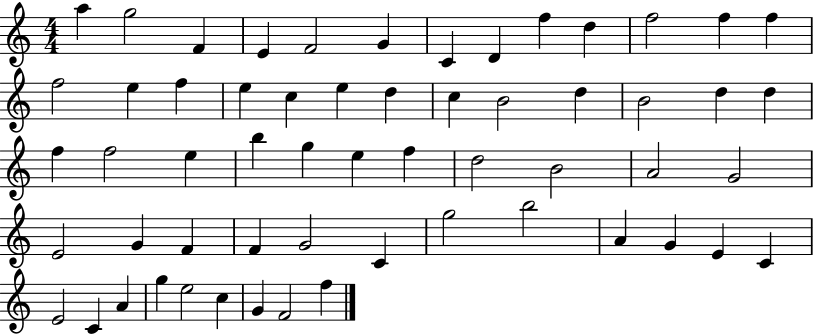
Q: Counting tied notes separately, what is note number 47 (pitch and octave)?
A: G4